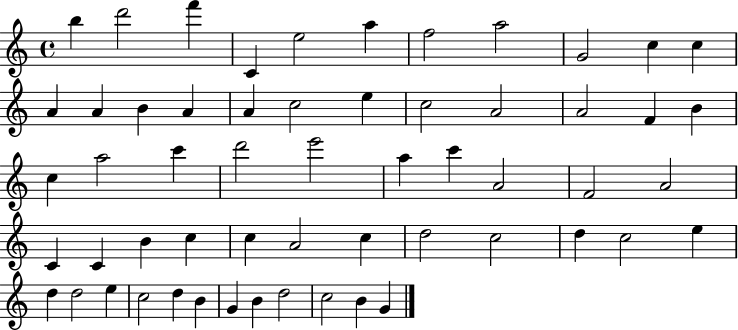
X:1
T:
M:C
L:1/8
K:C
b2 d'4 f'2 | C2 e4 a2 | f4 a4 | G4 c2 c2 |
A2 A2 B2 A2 | A2 c4 e2 | c4 A4 | A4 F2 B2 |
c2 a4 c'2 | d'4 e'4 | a2 c'2 A4 | F4 A4 |
C2 C2 B2 c2 | c2 A4 c2 | d4 c4 | d2 c4 e2 |
d2 d4 e2 | c4 d2 B2 | G2 B2 d4 | c4 B2 G2 |]